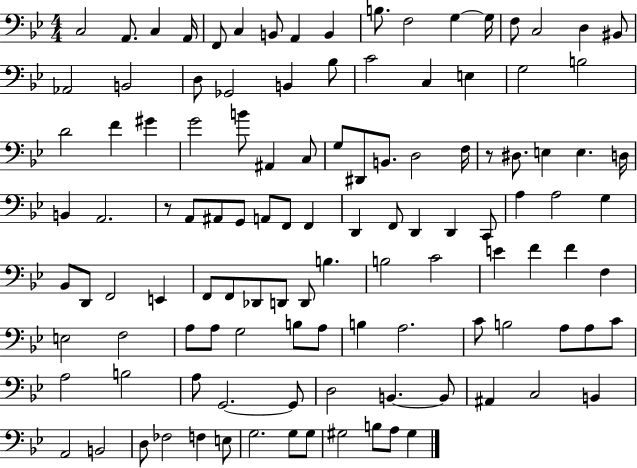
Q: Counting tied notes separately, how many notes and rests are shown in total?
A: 116